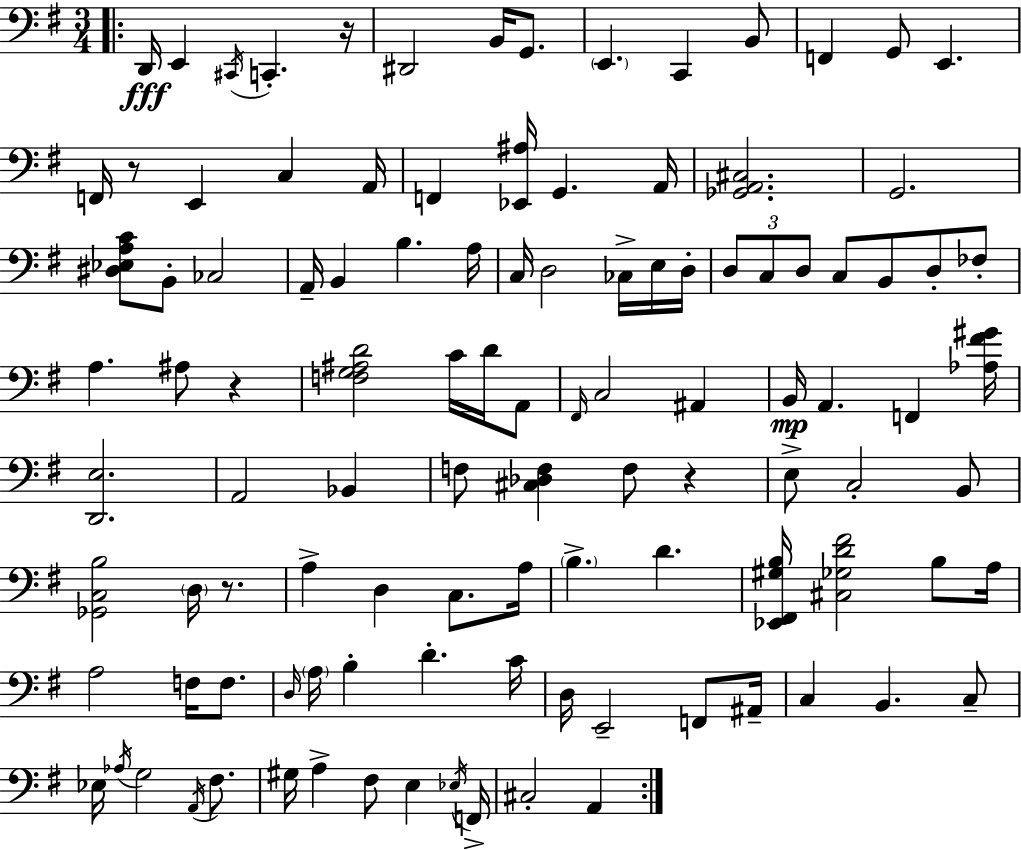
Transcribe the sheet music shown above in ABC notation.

X:1
T:
M:3/4
L:1/8
K:Em clef=bass
|: !fff!D,,/2 E,,2 {/^C,,/2} .=C,,3 z/2 | ^D,,4 B,,/2 G,,3/2 | E,,3 C,,2 B,, | =F,,2 G,, E,,3 |
=F,,/2 z E,,2 C,2 A,,/2 | =F,,2 [_E,,^A,]/2 G,,3 =A,,/2 | [_G,,A,,^C,]6 | G,,6 |
[^D,_E,A,C] .B,, _C,4 | !tenuto!A,,/2 B,,2 B,3 A,/2 | C,/2 D,4 !accent!_C,/2 E,/2 .D,/2 | (3D, C, D, C, B,, .D, ._F, |
A,3 ^A, z2 | [=F,G,^A,D]4 C/2 D/2 =A,, | {F,,/2} C,4 ^A,,2 | !mp!B,,/2 A,,3 =F,,2 [_A,^F^G]/2 |
[D,,E,]6 | A,,4 _B,,2 | =F, [^C,_D,=F,]2 =F, z2 | !accent!E, .C,4 B,, |
[_G,,C,B,]4 D,/2 z3/2 | !accent!A,2 D,2 C,3/2 A,/2 | !accent!B,3 D3 | [_E,,F,,^G,B,]/2 [^C,_G,DF]4 B, A,/2 |
A,4 =F,/2 =F,3/2 | {D,/2} A,/2 .B,2 .D3 C/2 | D,/2 !tenuto!E,,4 =F,, !tenuto!^A,,/2 | C,2 B,,3 !tenuto!C, |
_E,/2 {/_A,/2} G,4 {/=A,,/2} F,3/2 | ^G,/2 !accent!A,2 F, E,2 {/_E,/2} !accent!=F,,/2 | .^C,4 A,,2 :|